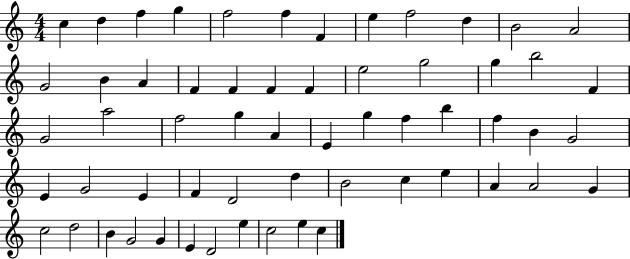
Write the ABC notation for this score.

X:1
T:
M:4/4
L:1/8
K:C
c2 d2 f2 g2 | f4 f2 F2 | e2 f4 d2 | B4 A4 |
G4 B2 A2 | F2 F2 F2 F2 | e4 g4 | g2 b4 F2 |
G4 a4 | f4 g2 A2 | E2 g2 f2 b2 | f2 B2 G4 |
E2 G4 E2 | F2 D4 d2 | B4 c2 e2 | A2 A4 G2 |
c4 d4 | B2 G4 G2 | E2 D4 e2 | c4 e2 c2 |]